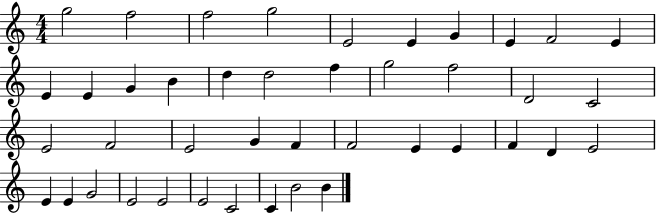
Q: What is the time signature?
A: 4/4